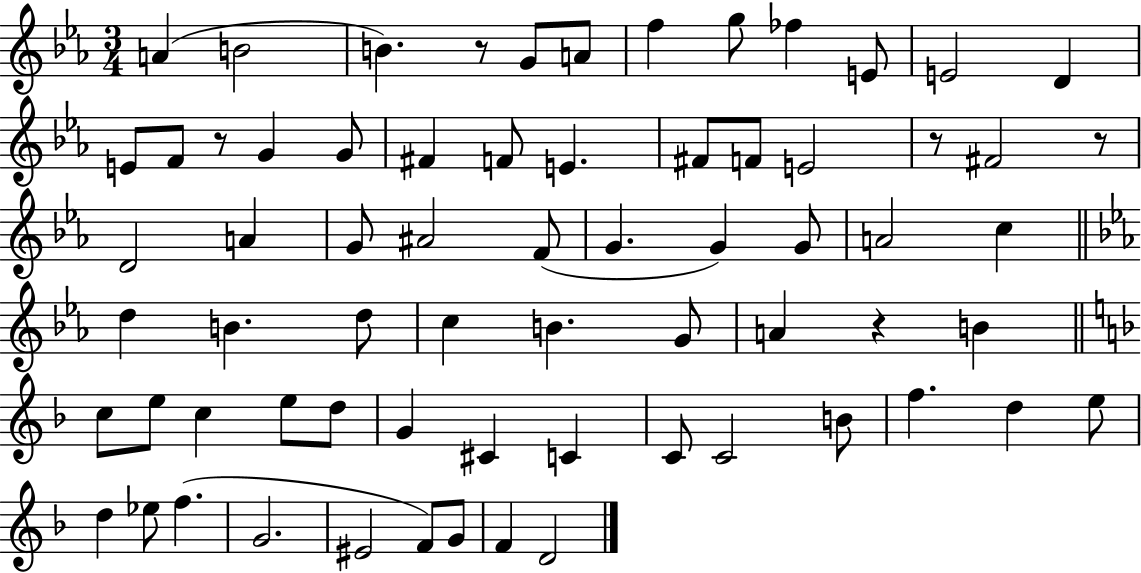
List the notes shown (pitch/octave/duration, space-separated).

A4/q B4/h B4/q. R/e G4/e A4/e F5/q G5/e Fb5/q E4/e E4/h D4/q E4/e F4/e R/e G4/q G4/e F#4/q F4/e E4/q. F#4/e F4/e E4/h R/e F#4/h R/e D4/h A4/q G4/e A#4/h F4/e G4/q. G4/q G4/e A4/h C5/q D5/q B4/q. D5/e C5/q B4/q. G4/e A4/q R/q B4/q C5/e E5/e C5/q E5/e D5/e G4/q C#4/q C4/q C4/e C4/h B4/e F5/q. D5/q E5/e D5/q Eb5/e F5/q. G4/h. E#4/h F4/e G4/e F4/q D4/h